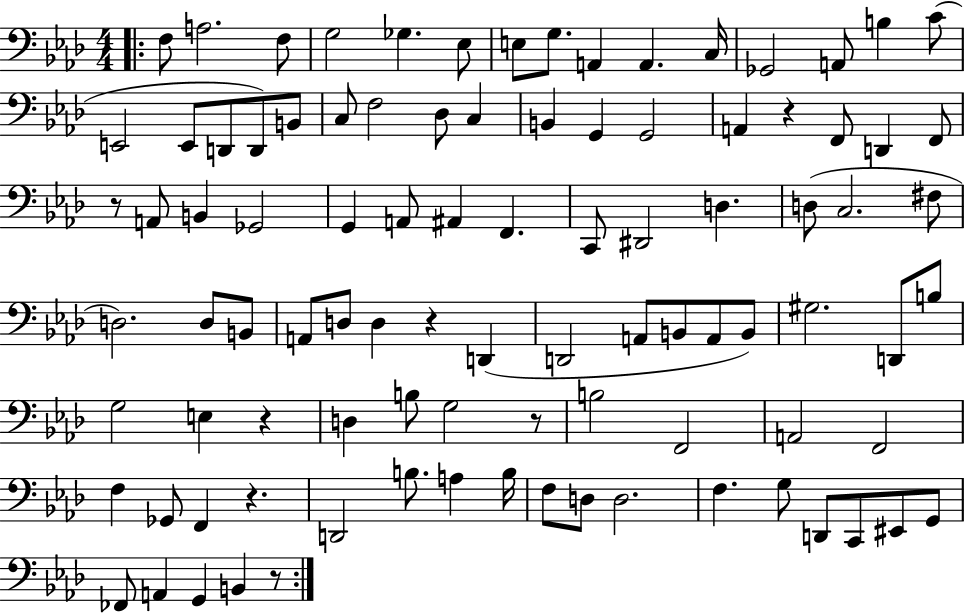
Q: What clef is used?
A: bass